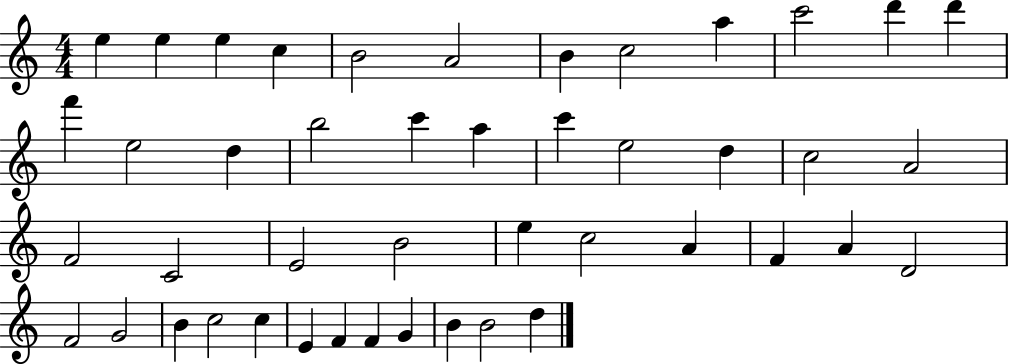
E5/q E5/q E5/q C5/q B4/h A4/h B4/q C5/h A5/q C6/h D6/q D6/q F6/q E5/h D5/q B5/h C6/q A5/q C6/q E5/h D5/q C5/h A4/h F4/h C4/h E4/h B4/h E5/q C5/h A4/q F4/q A4/q D4/h F4/h G4/h B4/q C5/h C5/q E4/q F4/q F4/q G4/q B4/q B4/h D5/q